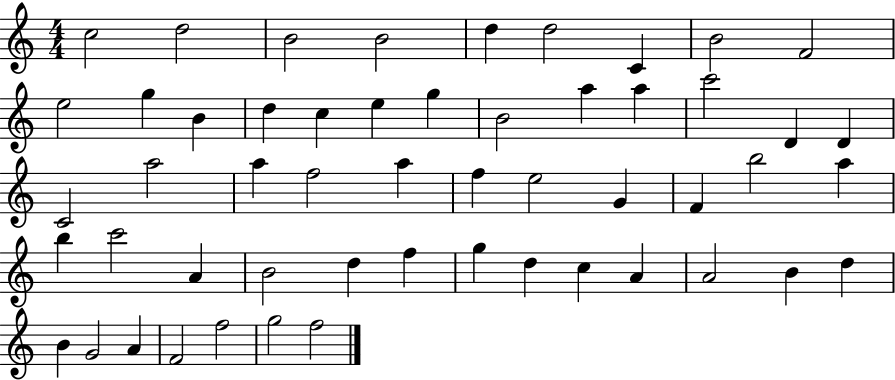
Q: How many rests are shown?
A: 0